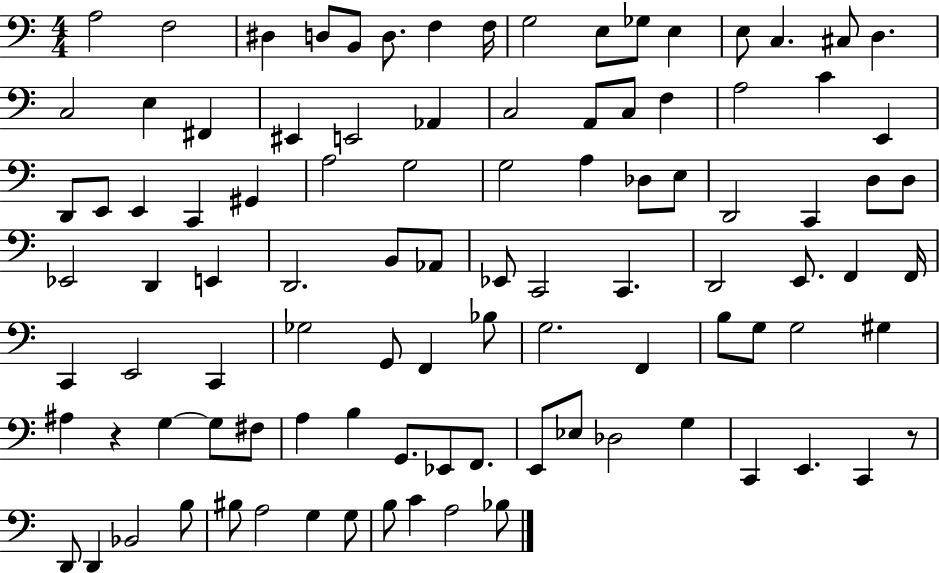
{
  \clef bass
  \numericTimeSignature
  \time 4/4
  \key c \major
  a2 f2 | dis4 d8 b,8 d8. f4 f16 | g2 e8 ges8 e4 | e8 c4. cis8 d4. | \break c2 e4 fis,4 | eis,4 e,2 aes,4 | c2 a,8 c8 f4 | a2 c'4 e,4 | \break d,8 e,8 e,4 c,4 gis,4 | a2 g2 | g2 a4 des8 e8 | d,2 c,4 d8 d8 | \break ees,2 d,4 e,4 | d,2. b,8 aes,8 | ees,8 c,2 c,4. | d,2 e,8. f,4 f,16 | \break c,4 e,2 c,4 | ges2 g,8 f,4 bes8 | g2. f,4 | b8 g8 g2 gis4 | \break ais4 r4 g4~ g8 fis8 | a4 b4 g,8. ees,8 f,8. | e,8 ees8 des2 g4 | c,4 e,4. c,4 r8 | \break d,8 d,4 bes,2 b8 | bis8 a2 g4 g8 | b8 c'4 a2 bes8 | \bar "|."
}